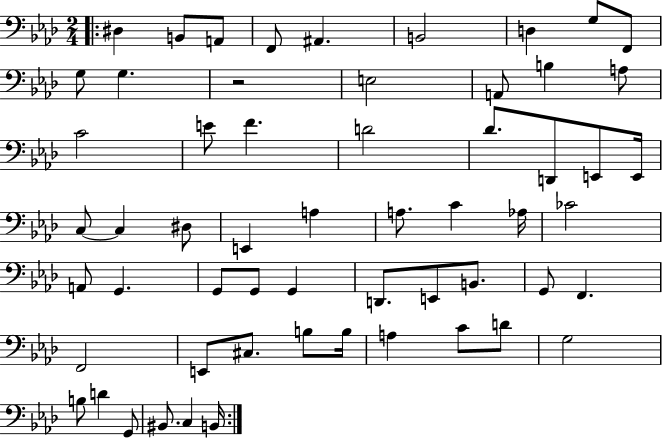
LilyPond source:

{
  \clef bass
  \numericTimeSignature
  \time 2/4
  \key aes \major
  \repeat volta 2 { \bar ".|:" dis4 b,8 a,8 | f,8 ais,4. | b,2 | d4 g8 f,8 | \break g8 g4. | r2 | e2 | a,8 b4 a8 | \break c'2 | e'8 f'4. | d'2 | des'8. d,8 e,8 e,16 | \break c8~ c4 dis8 | e,4 a4 | a8. c'4 aes16 | ces'2 | \break a,8 g,4. | g,8 g,8 g,4 | d,8. e,8 b,8. | g,8 f,4. | \break f,2 | e,8 cis8. b8 b16 | a4 c'8 d'8 | g2 | \break b8 d'4 g,8 | bis,8. c4 b,16 | }
}